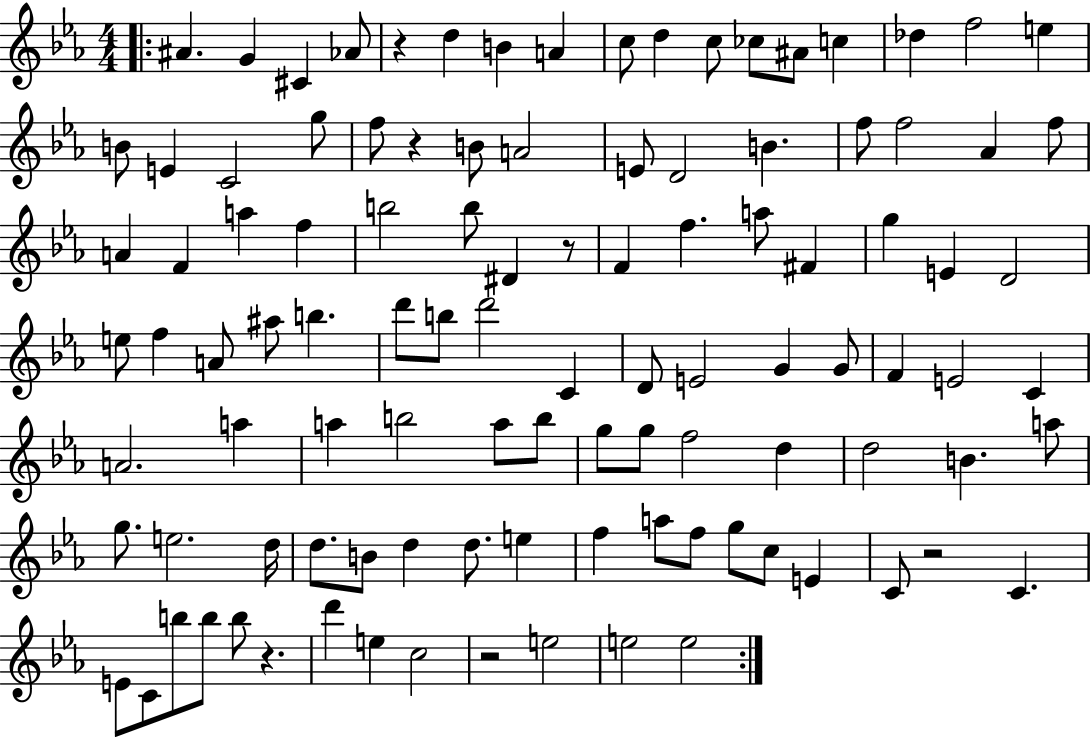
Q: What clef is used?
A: treble